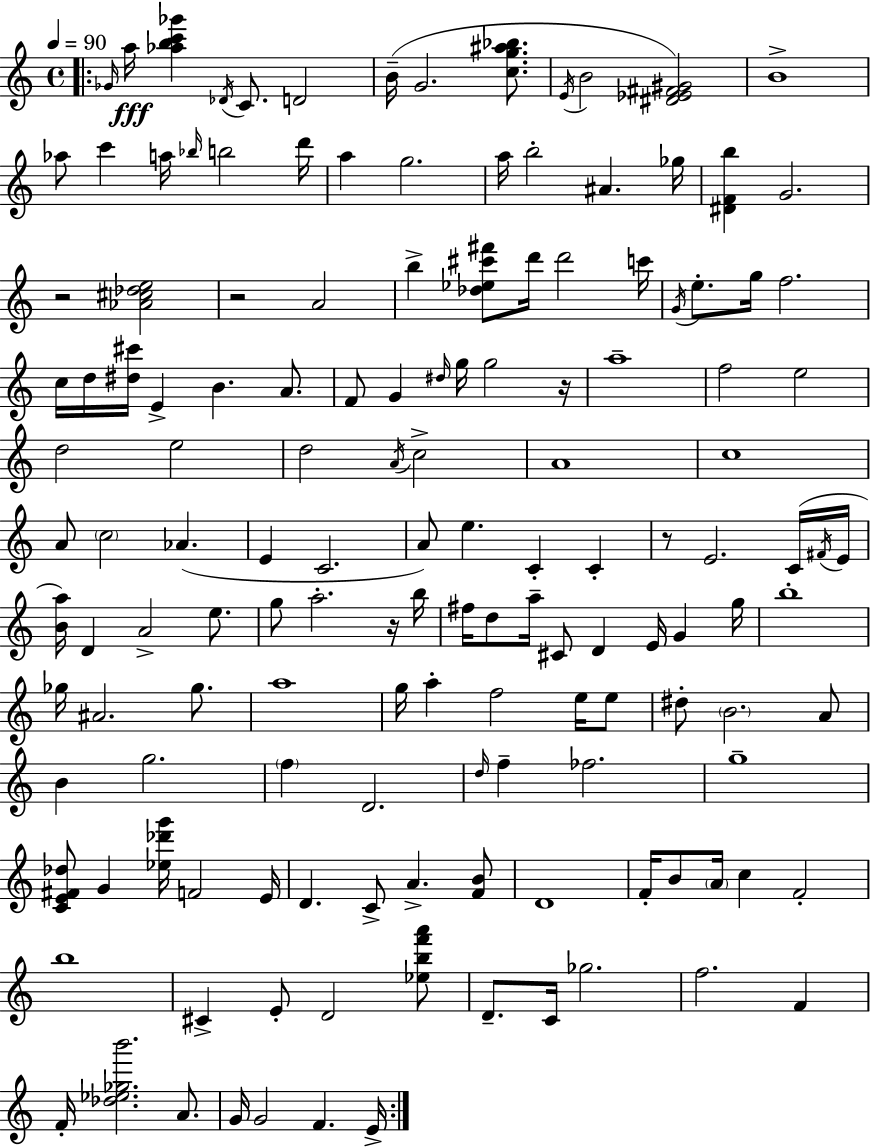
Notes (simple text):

{Gb4/s} A5/s [Ab5,B5,C6,Gb6]/q {Db4/s} C4/e. D4/h B4/s G4/h. [C5,G5,A#5,Bb5]/e. {E4/s} B4/h [D#4,Eb4,F#4,G#4]/h B4/w Ab5/e C6/q A5/s {Bb5/s} B5/h D6/s A5/q G5/h. A5/s B5/h A#4/q. Gb5/s [D#4,F4,B5]/q G4/h. R/h [Ab4,C#5,Db5,E5]/h R/h A4/h B5/q [Db5,Eb5,C#6,F#6]/e D6/s D6/h C6/s {G4/s} E5/e. G5/s F5/h. C5/s D5/s [D#5,C#6]/s E4/q B4/q. A4/e. F4/e G4/q {D#5/s} G5/s G5/h R/s A5/w F5/h E5/h D5/h E5/h D5/h {A4/s} C5/h A4/w C5/w A4/e C5/h Ab4/q. E4/q C4/h. A4/e E5/q. C4/q C4/q R/e E4/h. C4/s {F#4/s} E4/s [B4,A5]/s D4/q A4/h E5/e. G5/e A5/h. R/s B5/s F#5/s D5/e A5/s C#4/e D4/q E4/s G4/q G5/s B5/w Gb5/s A#4/h. Gb5/e. A5/w G5/s A5/q F5/h E5/s E5/e D#5/e B4/h. A4/e B4/q G5/h. F5/q D4/h. {D5/s} F5/q Fb5/h. G5/w [C4,E4,F#4,Db5]/e G4/q [Eb5,Db6,G6]/s F4/h E4/s D4/q. C4/e A4/q. [F4,B4]/e D4/w F4/s B4/e A4/s C5/q F4/h B5/w C#4/q E4/e D4/h [Eb5,B5,F6,A6]/e D4/e. C4/s Gb5/h. F5/h. F4/q F4/s [Db5,Eb5,Gb5,B6]/h. A4/e. G4/s G4/h F4/q. E4/s